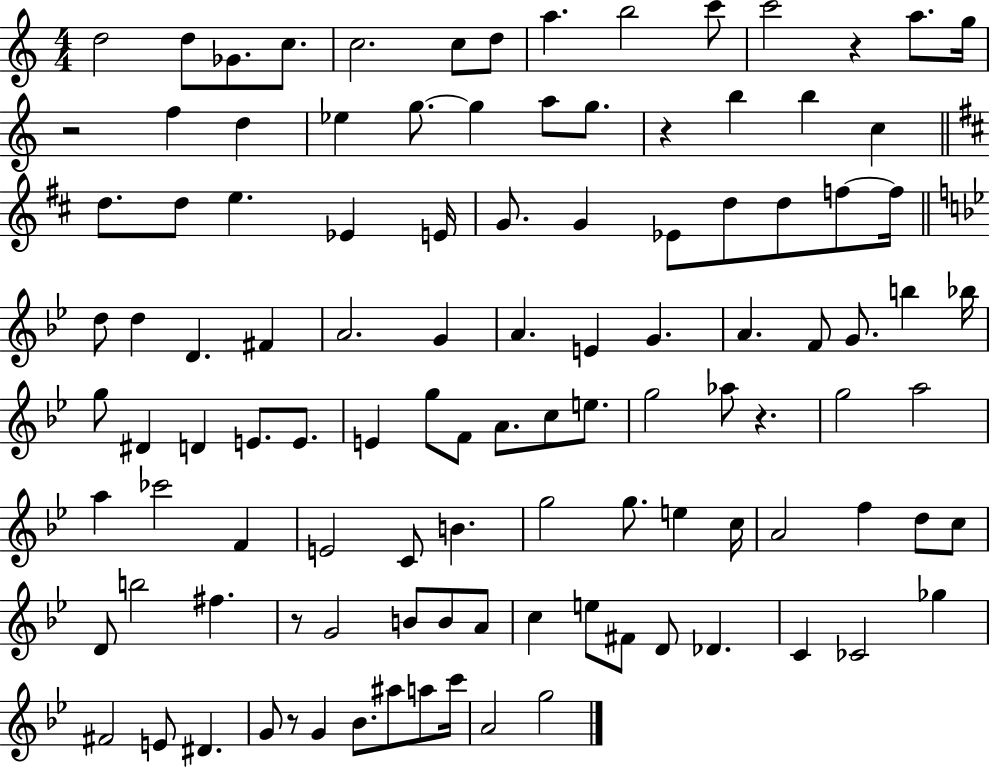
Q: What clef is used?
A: treble